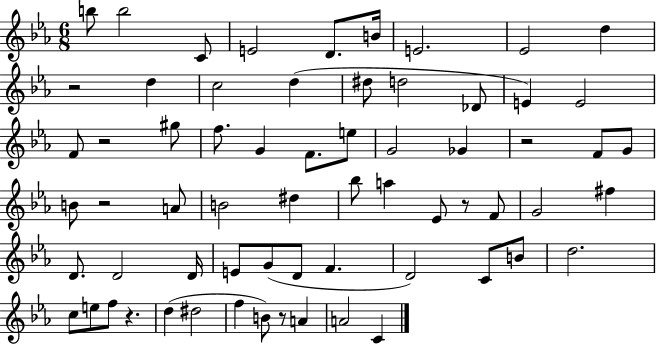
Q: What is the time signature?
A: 6/8